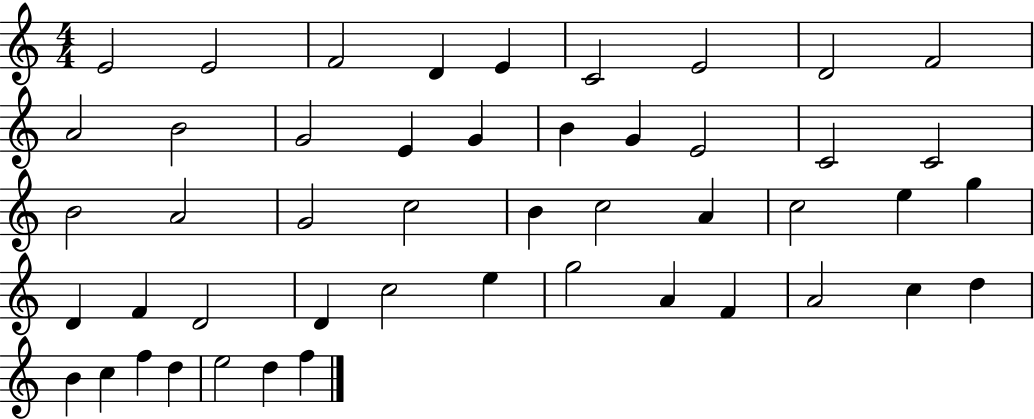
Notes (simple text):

E4/h E4/h F4/h D4/q E4/q C4/h E4/h D4/h F4/h A4/h B4/h G4/h E4/q G4/q B4/q G4/q E4/h C4/h C4/h B4/h A4/h G4/h C5/h B4/q C5/h A4/q C5/h E5/q G5/q D4/q F4/q D4/h D4/q C5/h E5/q G5/h A4/q F4/q A4/h C5/q D5/q B4/q C5/q F5/q D5/q E5/h D5/q F5/q